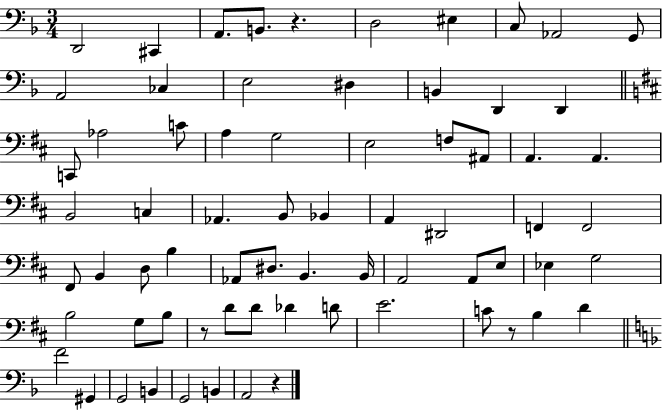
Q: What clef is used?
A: bass